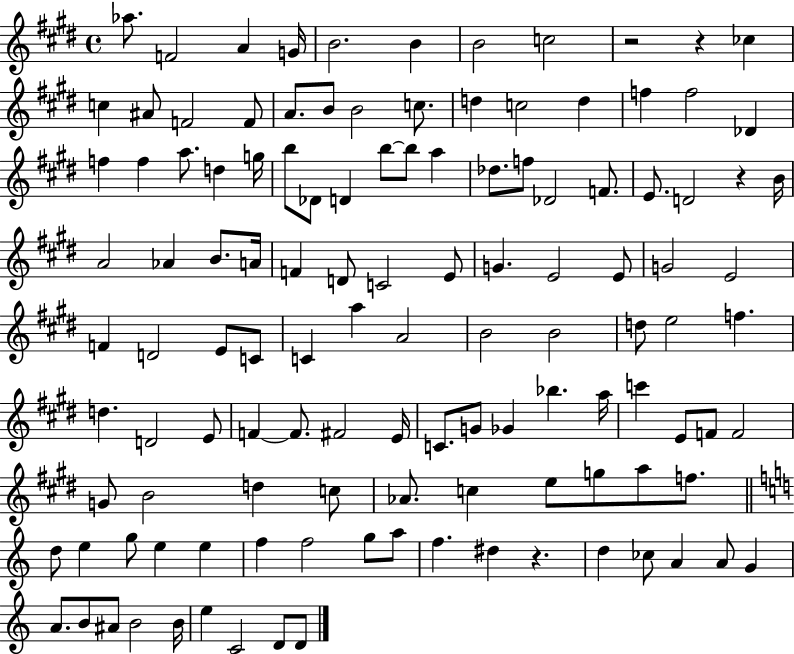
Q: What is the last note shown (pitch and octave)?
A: D4